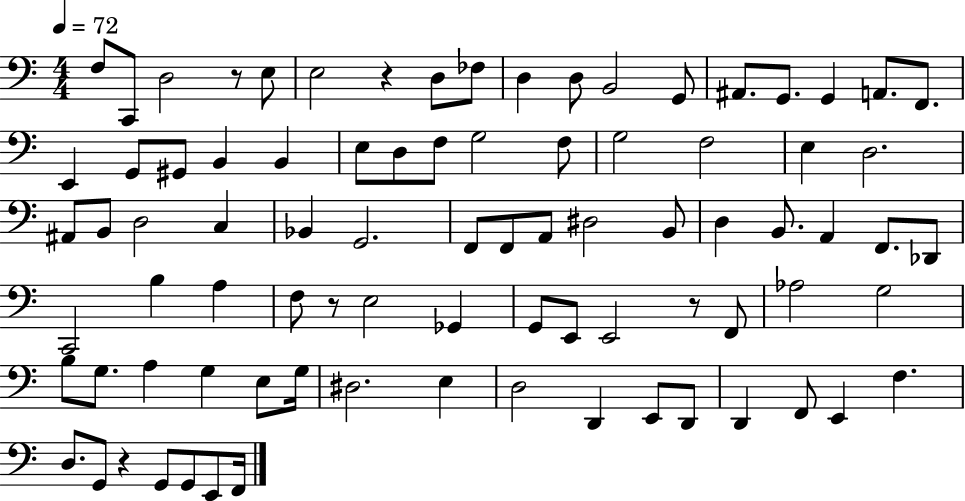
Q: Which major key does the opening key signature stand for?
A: C major